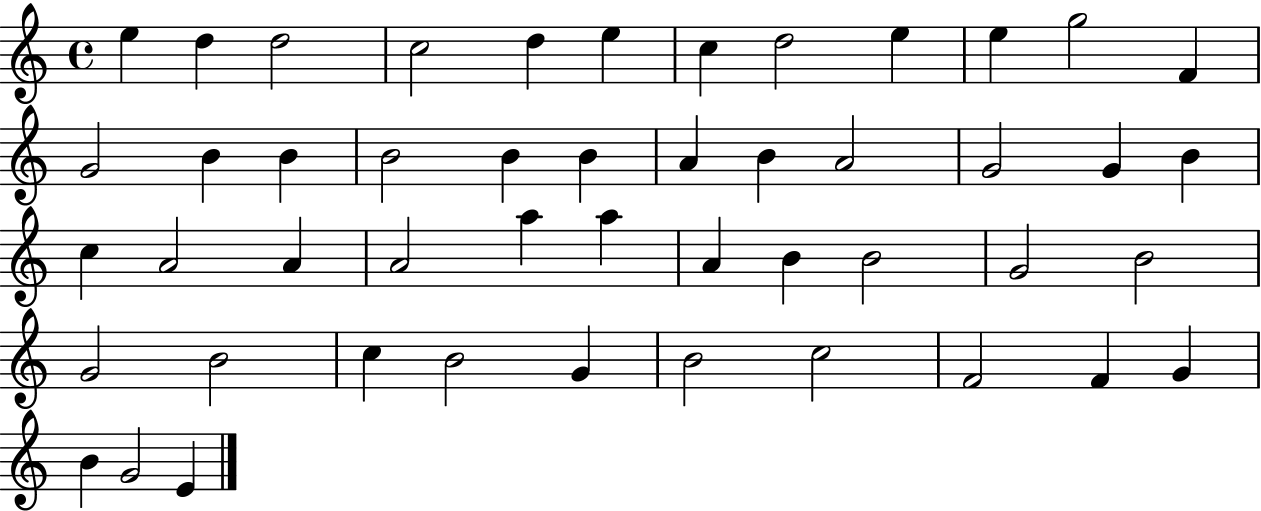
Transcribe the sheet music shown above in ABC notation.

X:1
T:
M:C
L:1/8
K:C
e2 d2 d4 | c4 d2 e2 | c2 d4 e2 | e2 g4 F2 |
G4 B2 B2 | B4 B2 B2 | A2 B2 A4 | G4 G2 B2 |
c2 A4 A2 | A4 a2 a2 | A2 B2 B4 | G4 B4 |
G4 B4 | c2 B4 G2 | B4 c4 | F4 F2 G2 |
B2 G4 E2 |]